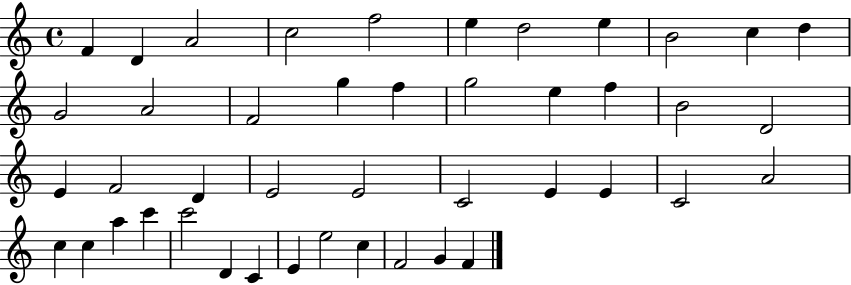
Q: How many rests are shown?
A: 0